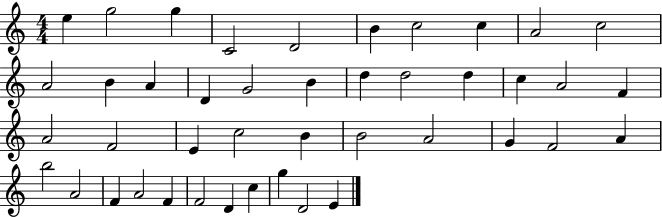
{
  \clef treble
  \numericTimeSignature
  \time 4/4
  \key c \major
  e''4 g''2 g''4 | c'2 d'2 | b'4 c''2 c''4 | a'2 c''2 | \break a'2 b'4 a'4 | d'4 g'2 b'4 | d''4 d''2 d''4 | c''4 a'2 f'4 | \break a'2 f'2 | e'4 c''2 b'4 | b'2 a'2 | g'4 f'2 a'4 | \break b''2 a'2 | f'4 a'2 f'4 | f'2 d'4 c''4 | g''4 d'2 e'4 | \break \bar "|."
}